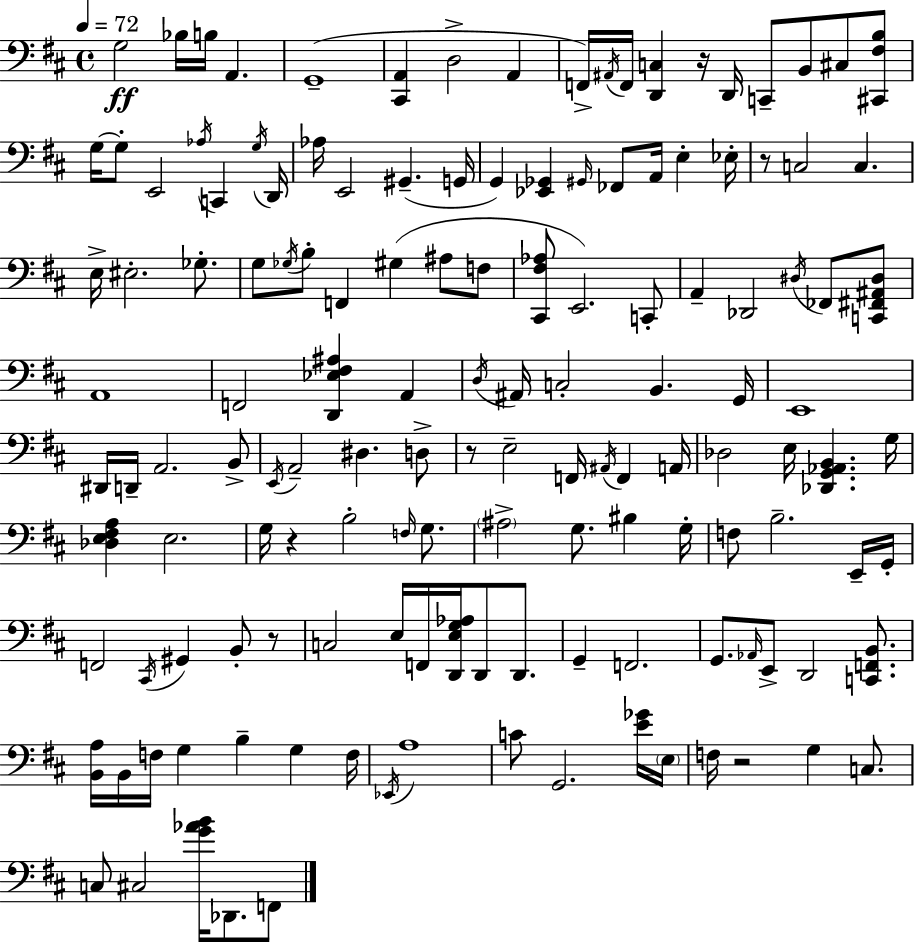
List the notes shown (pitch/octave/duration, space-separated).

G3/h Bb3/s B3/s A2/q. G2/w [C#2,A2]/q D3/h A2/q F2/s {A#2/s} F2/s [D2,C3]/q R/s D2/s C2/e B2/e C#3/e [C#2,F#3,B3]/e G3/s G3/e E2/h {Ab3/s} C2/q {G3/s} D2/s Ab3/s E2/h G#2/q. G2/s G2/q [Eb2,Gb2]/q {G#2/s} Fb2/e A2/s E3/q Eb3/s R/e C3/h C3/q. E3/s E#3/h. Gb3/e. G3/e {Gb3/s} B3/e F2/q G#3/q A#3/e F3/e [C#2,F#3,Ab3]/e E2/h. C2/e A2/q Db2/h {D#3/s} Fb2/e [C2,F#2,A#2,D#3]/e A2/w F2/h [D2,Eb3,F#3,A#3]/q A2/q {D3/s} A#2/s C3/h B2/q. G2/s E2/w D#2/s D2/s A2/h. B2/e {E2/s} A2/h D#3/q. D3/e R/e E3/h F2/s {A#2/s} F2/q A2/s Db3/h E3/s [Db2,G2,Ab2,B2]/q. G3/s [Db3,E3,F#3,A3]/q E3/h. G3/s R/q B3/h {F3/s} G3/e. A#3/h G3/e. B#3/q G3/s F3/e B3/h. E2/s G2/s F2/h {C#2/s} G#2/q B2/e R/e C3/h E3/s F2/s [D2,E3,G3,Ab3]/s D2/e D2/e. G2/q F2/h. G2/e. {Ab2/s} E2/e D2/h [C2,F2,B2]/e. [B2,A3]/s B2/s F3/s G3/q B3/q G3/q F3/s {Eb2/s} A3/w C4/e G2/h. [E4,Gb4]/s E3/s F3/s R/h G3/q C3/e. C3/e C#3/h [G4,Ab4,B4]/s Db2/e. F2/e